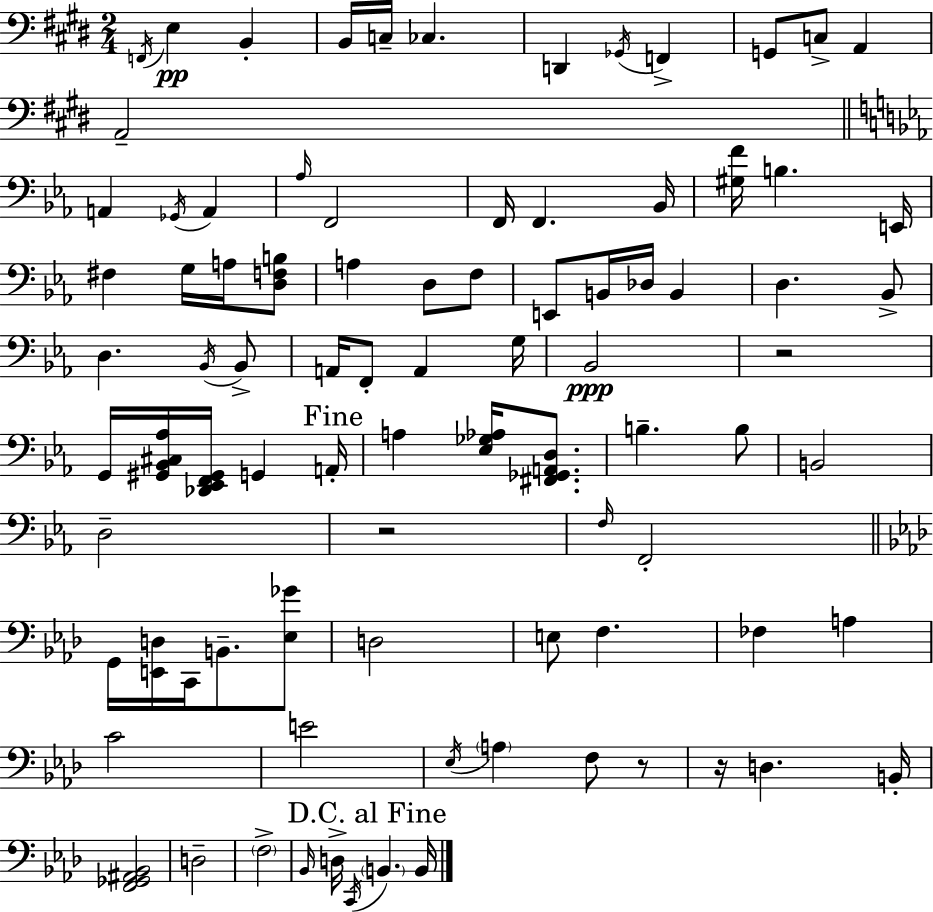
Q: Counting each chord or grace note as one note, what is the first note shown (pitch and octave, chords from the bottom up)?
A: F2